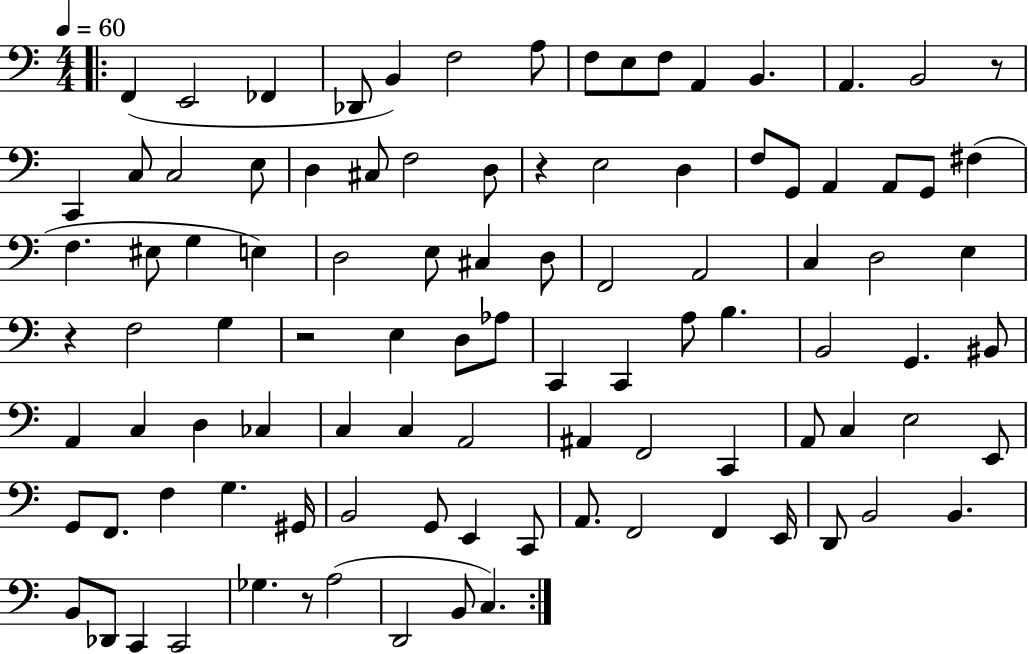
F2/q E2/h Fb2/q Db2/e B2/q F3/h A3/e F3/e E3/e F3/e A2/q B2/q. A2/q. B2/h R/e C2/q C3/e C3/h E3/e D3/q C#3/e F3/h D3/e R/q E3/h D3/q F3/e G2/e A2/q A2/e G2/e F#3/q F3/q. E#3/e G3/q E3/q D3/h E3/e C#3/q D3/e F2/h A2/h C3/q D3/h E3/q R/q F3/h G3/q R/h E3/q D3/e Ab3/e C2/q C2/q A3/e B3/q. B2/h G2/q. B#2/e A2/q C3/q D3/q Cb3/q C3/q C3/q A2/h A#2/q F2/h C2/q A2/e C3/q E3/h E2/e G2/e F2/e. F3/q G3/q. G#2/s B2/h G2/e E2/q C2/e A2/e. F2/h F2/q E2/s D2/e B2/h B2/q. B2/e Db2/e C2/q C2/h Gb3/q. R/e A3/h D2/h B2/e C3/q.